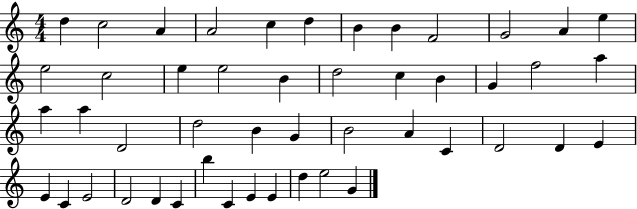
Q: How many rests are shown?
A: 0